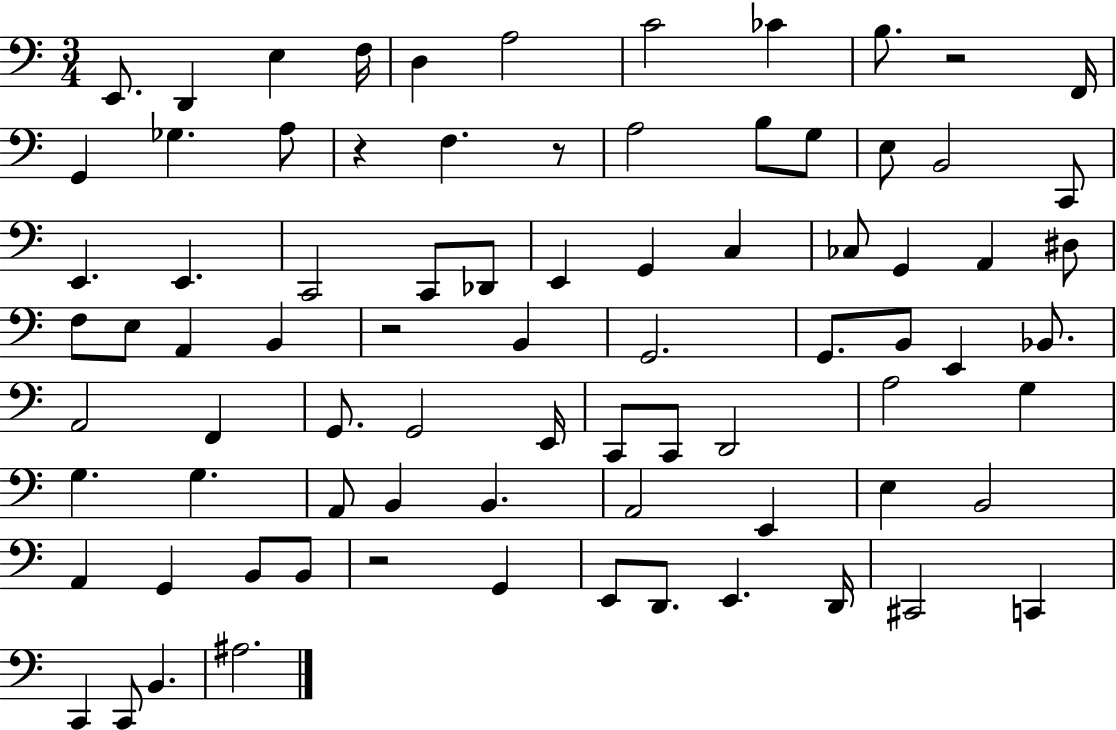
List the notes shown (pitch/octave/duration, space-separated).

E2/e. D2/q E3/q F3/s D3/q A3/h C4/h Cb4/q B3/e. R/h F2/s G2/q Gb3/q. A3/e R/q F3/q. R/e A3/h B3/e G3/e E3/e B2/h C2/e E2/q. E2/q. C2/h C2/e Db2/e E2/q G2/q C3/q Cb3/e G2/q A2/q D#3/e F3/e E3/e A2/q B2/q R/h B2/q G2/h. G2/e. B2/e E2/q Bb2/e. A2/h F2/q G2/e. G2/h E2/s C2/e C2/e D2/h A3/h G3/q G3/q. G3/q. A2/e B2/q B2/q. A2/h E2/q E3/q B2/h A2/q G2/q B2/e B2/e R/h G2/q E2/e D2/e. E2/q. D2/s C#2/h C2/q C2/q C2/e B2/q. A#3/h.